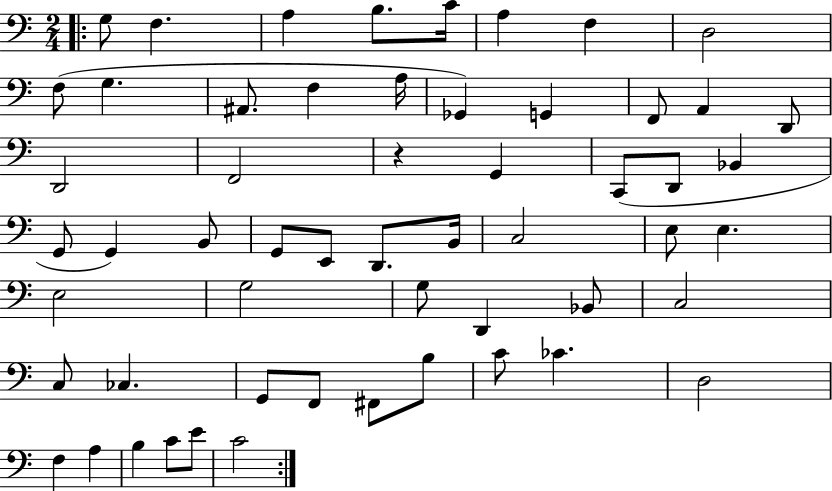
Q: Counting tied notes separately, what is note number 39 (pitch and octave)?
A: Bb2